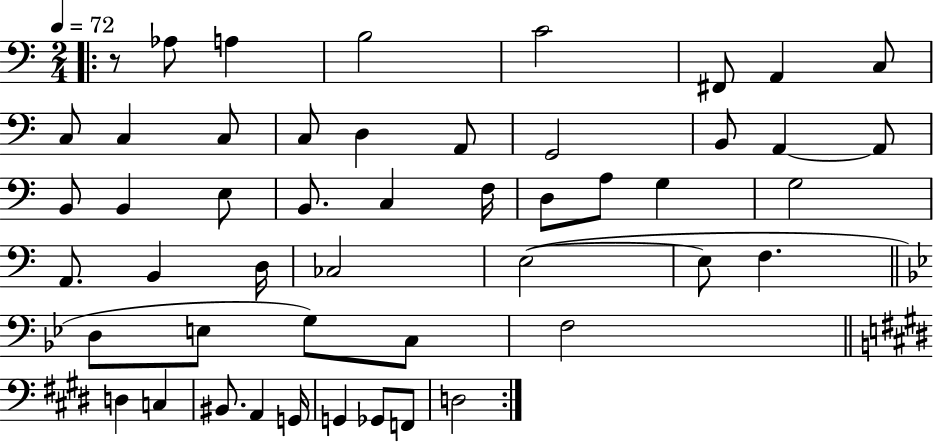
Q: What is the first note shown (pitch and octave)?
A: Ab3